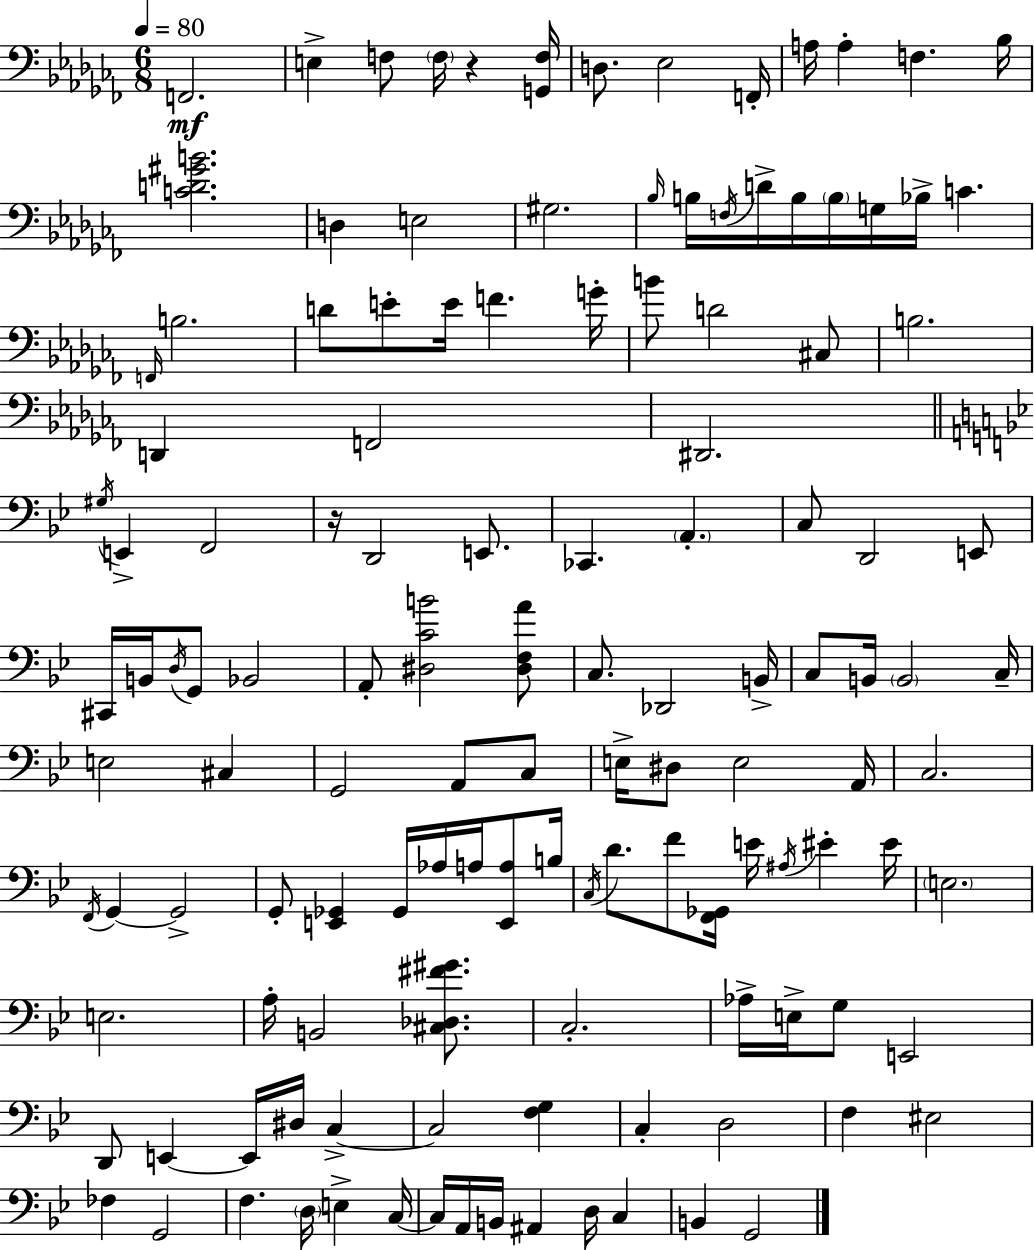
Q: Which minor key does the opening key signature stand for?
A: Ab minor